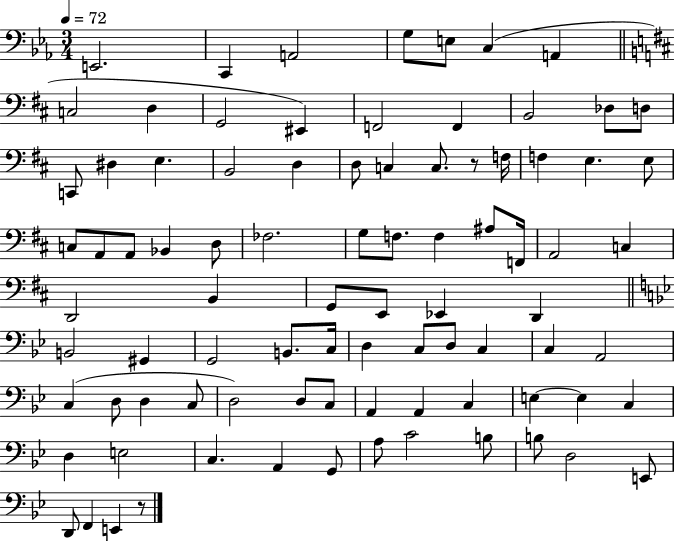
{
  \clef bass
  \numericTimeSignature
  \time 3/4
  \key ees \major
  \tempo 4 = 72
  e,2. | c,4 a,2 | g8 e8 c4( a,4 | \bar "||" \break \key b \minor c2 d4 | g,2 eis,4) | f,2 f,4 | b,2 des8 d8 | \break c,8 dis4 e4. | b,2 d4 | d8 c4 c8. r8 f16 | f4 e4. e8 | \break c8 a,8 a,8 bes,4 d8 | fes2. | g8 f8. f4 ais8 f,16 | a,2 c4 | \break d,2 b,4 | g,8 e,8 ees,4 d,4 | \bar "||" \break \key bes \major b,2 gis,4 | g,2 b,8. c16 | d4 c8 d8 c4 | c4 a,2 | \break c4( d8 d4 c8 | d2) d8 c8 | a,4 a,4 c4 | e4~ e4 c4 | \break d4 e2 | c4. a,4 g,8 | a8 c'2 b8 | b8 d2 e,8 | \break d,8 f,4 e,4 r8 | \bar "|."
}